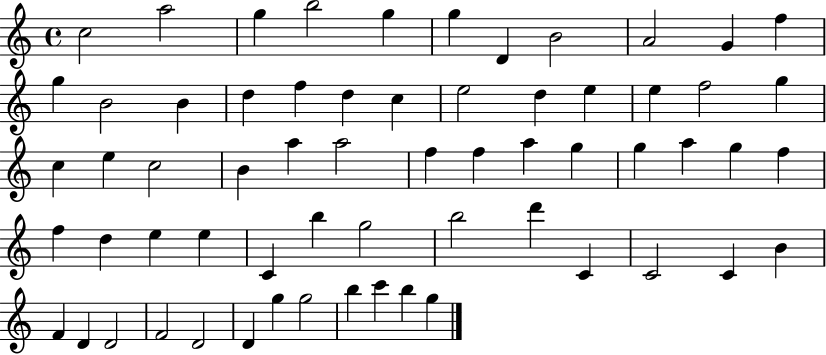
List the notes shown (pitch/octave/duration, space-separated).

C5/h A5/h G5/q B5/h G5/q G5/q D4/q B4/h A4/h G4/q F5/q G5/q B4/h B4/q D5/q F5/q D5/q C5/q E5/h D5/q E5/q E5/q F5/h G5/q C5/q E5/q C5/h B4/q A5/q A5/h F5/q F5/q A5/q G5/q G5/q A5/q G5/q F5/q F5/q D5/q E5/q E5/q C4/q B5/q G5/h B5/h D6/q C4/q C4/h C4/q B4/q F4/q D4/q D4/h F4/h D4/h D4/q G5/q G5/h B5/q C6/q B5/q G5/q